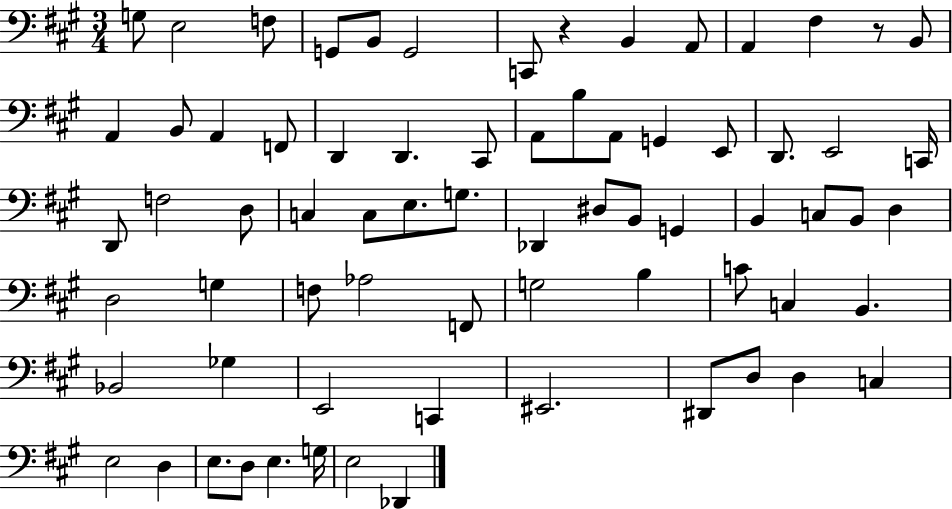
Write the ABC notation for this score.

X:1
T:
M:3/4
L:1/8
K:A clef=bass
=G, E,4 =F, | =G,, B,, =G,,4 | =C,, z2 B,,2 A,, | A,,2 F,2 z B,, |
A,,2 B,, A,,2 =F,, | D,,2 D,,3 C,, | A,, B, A,, =G,,2 E,, | D,,3/2 E,,4 =C,,/2 |
D,, =F,4 D, | =C,2 =C, E,3/2 =G,3/2 | _D,,2 ^D, B,, =G,,2 | B,,2 =C, B,, D,2 |
D,4 =G,2 | =F, _A,4 =F,, | =G,4 B,2 | =C =C,2 B,,3 |
_B,,4 _G,2 | E,,4 =C,,2 | ^E,,6 | ^D,, =D, =D,2 =C,2 |
E,4 D,2 | E,3/2 D, E,3 =G,/2 | E,4 _D,,2 |]